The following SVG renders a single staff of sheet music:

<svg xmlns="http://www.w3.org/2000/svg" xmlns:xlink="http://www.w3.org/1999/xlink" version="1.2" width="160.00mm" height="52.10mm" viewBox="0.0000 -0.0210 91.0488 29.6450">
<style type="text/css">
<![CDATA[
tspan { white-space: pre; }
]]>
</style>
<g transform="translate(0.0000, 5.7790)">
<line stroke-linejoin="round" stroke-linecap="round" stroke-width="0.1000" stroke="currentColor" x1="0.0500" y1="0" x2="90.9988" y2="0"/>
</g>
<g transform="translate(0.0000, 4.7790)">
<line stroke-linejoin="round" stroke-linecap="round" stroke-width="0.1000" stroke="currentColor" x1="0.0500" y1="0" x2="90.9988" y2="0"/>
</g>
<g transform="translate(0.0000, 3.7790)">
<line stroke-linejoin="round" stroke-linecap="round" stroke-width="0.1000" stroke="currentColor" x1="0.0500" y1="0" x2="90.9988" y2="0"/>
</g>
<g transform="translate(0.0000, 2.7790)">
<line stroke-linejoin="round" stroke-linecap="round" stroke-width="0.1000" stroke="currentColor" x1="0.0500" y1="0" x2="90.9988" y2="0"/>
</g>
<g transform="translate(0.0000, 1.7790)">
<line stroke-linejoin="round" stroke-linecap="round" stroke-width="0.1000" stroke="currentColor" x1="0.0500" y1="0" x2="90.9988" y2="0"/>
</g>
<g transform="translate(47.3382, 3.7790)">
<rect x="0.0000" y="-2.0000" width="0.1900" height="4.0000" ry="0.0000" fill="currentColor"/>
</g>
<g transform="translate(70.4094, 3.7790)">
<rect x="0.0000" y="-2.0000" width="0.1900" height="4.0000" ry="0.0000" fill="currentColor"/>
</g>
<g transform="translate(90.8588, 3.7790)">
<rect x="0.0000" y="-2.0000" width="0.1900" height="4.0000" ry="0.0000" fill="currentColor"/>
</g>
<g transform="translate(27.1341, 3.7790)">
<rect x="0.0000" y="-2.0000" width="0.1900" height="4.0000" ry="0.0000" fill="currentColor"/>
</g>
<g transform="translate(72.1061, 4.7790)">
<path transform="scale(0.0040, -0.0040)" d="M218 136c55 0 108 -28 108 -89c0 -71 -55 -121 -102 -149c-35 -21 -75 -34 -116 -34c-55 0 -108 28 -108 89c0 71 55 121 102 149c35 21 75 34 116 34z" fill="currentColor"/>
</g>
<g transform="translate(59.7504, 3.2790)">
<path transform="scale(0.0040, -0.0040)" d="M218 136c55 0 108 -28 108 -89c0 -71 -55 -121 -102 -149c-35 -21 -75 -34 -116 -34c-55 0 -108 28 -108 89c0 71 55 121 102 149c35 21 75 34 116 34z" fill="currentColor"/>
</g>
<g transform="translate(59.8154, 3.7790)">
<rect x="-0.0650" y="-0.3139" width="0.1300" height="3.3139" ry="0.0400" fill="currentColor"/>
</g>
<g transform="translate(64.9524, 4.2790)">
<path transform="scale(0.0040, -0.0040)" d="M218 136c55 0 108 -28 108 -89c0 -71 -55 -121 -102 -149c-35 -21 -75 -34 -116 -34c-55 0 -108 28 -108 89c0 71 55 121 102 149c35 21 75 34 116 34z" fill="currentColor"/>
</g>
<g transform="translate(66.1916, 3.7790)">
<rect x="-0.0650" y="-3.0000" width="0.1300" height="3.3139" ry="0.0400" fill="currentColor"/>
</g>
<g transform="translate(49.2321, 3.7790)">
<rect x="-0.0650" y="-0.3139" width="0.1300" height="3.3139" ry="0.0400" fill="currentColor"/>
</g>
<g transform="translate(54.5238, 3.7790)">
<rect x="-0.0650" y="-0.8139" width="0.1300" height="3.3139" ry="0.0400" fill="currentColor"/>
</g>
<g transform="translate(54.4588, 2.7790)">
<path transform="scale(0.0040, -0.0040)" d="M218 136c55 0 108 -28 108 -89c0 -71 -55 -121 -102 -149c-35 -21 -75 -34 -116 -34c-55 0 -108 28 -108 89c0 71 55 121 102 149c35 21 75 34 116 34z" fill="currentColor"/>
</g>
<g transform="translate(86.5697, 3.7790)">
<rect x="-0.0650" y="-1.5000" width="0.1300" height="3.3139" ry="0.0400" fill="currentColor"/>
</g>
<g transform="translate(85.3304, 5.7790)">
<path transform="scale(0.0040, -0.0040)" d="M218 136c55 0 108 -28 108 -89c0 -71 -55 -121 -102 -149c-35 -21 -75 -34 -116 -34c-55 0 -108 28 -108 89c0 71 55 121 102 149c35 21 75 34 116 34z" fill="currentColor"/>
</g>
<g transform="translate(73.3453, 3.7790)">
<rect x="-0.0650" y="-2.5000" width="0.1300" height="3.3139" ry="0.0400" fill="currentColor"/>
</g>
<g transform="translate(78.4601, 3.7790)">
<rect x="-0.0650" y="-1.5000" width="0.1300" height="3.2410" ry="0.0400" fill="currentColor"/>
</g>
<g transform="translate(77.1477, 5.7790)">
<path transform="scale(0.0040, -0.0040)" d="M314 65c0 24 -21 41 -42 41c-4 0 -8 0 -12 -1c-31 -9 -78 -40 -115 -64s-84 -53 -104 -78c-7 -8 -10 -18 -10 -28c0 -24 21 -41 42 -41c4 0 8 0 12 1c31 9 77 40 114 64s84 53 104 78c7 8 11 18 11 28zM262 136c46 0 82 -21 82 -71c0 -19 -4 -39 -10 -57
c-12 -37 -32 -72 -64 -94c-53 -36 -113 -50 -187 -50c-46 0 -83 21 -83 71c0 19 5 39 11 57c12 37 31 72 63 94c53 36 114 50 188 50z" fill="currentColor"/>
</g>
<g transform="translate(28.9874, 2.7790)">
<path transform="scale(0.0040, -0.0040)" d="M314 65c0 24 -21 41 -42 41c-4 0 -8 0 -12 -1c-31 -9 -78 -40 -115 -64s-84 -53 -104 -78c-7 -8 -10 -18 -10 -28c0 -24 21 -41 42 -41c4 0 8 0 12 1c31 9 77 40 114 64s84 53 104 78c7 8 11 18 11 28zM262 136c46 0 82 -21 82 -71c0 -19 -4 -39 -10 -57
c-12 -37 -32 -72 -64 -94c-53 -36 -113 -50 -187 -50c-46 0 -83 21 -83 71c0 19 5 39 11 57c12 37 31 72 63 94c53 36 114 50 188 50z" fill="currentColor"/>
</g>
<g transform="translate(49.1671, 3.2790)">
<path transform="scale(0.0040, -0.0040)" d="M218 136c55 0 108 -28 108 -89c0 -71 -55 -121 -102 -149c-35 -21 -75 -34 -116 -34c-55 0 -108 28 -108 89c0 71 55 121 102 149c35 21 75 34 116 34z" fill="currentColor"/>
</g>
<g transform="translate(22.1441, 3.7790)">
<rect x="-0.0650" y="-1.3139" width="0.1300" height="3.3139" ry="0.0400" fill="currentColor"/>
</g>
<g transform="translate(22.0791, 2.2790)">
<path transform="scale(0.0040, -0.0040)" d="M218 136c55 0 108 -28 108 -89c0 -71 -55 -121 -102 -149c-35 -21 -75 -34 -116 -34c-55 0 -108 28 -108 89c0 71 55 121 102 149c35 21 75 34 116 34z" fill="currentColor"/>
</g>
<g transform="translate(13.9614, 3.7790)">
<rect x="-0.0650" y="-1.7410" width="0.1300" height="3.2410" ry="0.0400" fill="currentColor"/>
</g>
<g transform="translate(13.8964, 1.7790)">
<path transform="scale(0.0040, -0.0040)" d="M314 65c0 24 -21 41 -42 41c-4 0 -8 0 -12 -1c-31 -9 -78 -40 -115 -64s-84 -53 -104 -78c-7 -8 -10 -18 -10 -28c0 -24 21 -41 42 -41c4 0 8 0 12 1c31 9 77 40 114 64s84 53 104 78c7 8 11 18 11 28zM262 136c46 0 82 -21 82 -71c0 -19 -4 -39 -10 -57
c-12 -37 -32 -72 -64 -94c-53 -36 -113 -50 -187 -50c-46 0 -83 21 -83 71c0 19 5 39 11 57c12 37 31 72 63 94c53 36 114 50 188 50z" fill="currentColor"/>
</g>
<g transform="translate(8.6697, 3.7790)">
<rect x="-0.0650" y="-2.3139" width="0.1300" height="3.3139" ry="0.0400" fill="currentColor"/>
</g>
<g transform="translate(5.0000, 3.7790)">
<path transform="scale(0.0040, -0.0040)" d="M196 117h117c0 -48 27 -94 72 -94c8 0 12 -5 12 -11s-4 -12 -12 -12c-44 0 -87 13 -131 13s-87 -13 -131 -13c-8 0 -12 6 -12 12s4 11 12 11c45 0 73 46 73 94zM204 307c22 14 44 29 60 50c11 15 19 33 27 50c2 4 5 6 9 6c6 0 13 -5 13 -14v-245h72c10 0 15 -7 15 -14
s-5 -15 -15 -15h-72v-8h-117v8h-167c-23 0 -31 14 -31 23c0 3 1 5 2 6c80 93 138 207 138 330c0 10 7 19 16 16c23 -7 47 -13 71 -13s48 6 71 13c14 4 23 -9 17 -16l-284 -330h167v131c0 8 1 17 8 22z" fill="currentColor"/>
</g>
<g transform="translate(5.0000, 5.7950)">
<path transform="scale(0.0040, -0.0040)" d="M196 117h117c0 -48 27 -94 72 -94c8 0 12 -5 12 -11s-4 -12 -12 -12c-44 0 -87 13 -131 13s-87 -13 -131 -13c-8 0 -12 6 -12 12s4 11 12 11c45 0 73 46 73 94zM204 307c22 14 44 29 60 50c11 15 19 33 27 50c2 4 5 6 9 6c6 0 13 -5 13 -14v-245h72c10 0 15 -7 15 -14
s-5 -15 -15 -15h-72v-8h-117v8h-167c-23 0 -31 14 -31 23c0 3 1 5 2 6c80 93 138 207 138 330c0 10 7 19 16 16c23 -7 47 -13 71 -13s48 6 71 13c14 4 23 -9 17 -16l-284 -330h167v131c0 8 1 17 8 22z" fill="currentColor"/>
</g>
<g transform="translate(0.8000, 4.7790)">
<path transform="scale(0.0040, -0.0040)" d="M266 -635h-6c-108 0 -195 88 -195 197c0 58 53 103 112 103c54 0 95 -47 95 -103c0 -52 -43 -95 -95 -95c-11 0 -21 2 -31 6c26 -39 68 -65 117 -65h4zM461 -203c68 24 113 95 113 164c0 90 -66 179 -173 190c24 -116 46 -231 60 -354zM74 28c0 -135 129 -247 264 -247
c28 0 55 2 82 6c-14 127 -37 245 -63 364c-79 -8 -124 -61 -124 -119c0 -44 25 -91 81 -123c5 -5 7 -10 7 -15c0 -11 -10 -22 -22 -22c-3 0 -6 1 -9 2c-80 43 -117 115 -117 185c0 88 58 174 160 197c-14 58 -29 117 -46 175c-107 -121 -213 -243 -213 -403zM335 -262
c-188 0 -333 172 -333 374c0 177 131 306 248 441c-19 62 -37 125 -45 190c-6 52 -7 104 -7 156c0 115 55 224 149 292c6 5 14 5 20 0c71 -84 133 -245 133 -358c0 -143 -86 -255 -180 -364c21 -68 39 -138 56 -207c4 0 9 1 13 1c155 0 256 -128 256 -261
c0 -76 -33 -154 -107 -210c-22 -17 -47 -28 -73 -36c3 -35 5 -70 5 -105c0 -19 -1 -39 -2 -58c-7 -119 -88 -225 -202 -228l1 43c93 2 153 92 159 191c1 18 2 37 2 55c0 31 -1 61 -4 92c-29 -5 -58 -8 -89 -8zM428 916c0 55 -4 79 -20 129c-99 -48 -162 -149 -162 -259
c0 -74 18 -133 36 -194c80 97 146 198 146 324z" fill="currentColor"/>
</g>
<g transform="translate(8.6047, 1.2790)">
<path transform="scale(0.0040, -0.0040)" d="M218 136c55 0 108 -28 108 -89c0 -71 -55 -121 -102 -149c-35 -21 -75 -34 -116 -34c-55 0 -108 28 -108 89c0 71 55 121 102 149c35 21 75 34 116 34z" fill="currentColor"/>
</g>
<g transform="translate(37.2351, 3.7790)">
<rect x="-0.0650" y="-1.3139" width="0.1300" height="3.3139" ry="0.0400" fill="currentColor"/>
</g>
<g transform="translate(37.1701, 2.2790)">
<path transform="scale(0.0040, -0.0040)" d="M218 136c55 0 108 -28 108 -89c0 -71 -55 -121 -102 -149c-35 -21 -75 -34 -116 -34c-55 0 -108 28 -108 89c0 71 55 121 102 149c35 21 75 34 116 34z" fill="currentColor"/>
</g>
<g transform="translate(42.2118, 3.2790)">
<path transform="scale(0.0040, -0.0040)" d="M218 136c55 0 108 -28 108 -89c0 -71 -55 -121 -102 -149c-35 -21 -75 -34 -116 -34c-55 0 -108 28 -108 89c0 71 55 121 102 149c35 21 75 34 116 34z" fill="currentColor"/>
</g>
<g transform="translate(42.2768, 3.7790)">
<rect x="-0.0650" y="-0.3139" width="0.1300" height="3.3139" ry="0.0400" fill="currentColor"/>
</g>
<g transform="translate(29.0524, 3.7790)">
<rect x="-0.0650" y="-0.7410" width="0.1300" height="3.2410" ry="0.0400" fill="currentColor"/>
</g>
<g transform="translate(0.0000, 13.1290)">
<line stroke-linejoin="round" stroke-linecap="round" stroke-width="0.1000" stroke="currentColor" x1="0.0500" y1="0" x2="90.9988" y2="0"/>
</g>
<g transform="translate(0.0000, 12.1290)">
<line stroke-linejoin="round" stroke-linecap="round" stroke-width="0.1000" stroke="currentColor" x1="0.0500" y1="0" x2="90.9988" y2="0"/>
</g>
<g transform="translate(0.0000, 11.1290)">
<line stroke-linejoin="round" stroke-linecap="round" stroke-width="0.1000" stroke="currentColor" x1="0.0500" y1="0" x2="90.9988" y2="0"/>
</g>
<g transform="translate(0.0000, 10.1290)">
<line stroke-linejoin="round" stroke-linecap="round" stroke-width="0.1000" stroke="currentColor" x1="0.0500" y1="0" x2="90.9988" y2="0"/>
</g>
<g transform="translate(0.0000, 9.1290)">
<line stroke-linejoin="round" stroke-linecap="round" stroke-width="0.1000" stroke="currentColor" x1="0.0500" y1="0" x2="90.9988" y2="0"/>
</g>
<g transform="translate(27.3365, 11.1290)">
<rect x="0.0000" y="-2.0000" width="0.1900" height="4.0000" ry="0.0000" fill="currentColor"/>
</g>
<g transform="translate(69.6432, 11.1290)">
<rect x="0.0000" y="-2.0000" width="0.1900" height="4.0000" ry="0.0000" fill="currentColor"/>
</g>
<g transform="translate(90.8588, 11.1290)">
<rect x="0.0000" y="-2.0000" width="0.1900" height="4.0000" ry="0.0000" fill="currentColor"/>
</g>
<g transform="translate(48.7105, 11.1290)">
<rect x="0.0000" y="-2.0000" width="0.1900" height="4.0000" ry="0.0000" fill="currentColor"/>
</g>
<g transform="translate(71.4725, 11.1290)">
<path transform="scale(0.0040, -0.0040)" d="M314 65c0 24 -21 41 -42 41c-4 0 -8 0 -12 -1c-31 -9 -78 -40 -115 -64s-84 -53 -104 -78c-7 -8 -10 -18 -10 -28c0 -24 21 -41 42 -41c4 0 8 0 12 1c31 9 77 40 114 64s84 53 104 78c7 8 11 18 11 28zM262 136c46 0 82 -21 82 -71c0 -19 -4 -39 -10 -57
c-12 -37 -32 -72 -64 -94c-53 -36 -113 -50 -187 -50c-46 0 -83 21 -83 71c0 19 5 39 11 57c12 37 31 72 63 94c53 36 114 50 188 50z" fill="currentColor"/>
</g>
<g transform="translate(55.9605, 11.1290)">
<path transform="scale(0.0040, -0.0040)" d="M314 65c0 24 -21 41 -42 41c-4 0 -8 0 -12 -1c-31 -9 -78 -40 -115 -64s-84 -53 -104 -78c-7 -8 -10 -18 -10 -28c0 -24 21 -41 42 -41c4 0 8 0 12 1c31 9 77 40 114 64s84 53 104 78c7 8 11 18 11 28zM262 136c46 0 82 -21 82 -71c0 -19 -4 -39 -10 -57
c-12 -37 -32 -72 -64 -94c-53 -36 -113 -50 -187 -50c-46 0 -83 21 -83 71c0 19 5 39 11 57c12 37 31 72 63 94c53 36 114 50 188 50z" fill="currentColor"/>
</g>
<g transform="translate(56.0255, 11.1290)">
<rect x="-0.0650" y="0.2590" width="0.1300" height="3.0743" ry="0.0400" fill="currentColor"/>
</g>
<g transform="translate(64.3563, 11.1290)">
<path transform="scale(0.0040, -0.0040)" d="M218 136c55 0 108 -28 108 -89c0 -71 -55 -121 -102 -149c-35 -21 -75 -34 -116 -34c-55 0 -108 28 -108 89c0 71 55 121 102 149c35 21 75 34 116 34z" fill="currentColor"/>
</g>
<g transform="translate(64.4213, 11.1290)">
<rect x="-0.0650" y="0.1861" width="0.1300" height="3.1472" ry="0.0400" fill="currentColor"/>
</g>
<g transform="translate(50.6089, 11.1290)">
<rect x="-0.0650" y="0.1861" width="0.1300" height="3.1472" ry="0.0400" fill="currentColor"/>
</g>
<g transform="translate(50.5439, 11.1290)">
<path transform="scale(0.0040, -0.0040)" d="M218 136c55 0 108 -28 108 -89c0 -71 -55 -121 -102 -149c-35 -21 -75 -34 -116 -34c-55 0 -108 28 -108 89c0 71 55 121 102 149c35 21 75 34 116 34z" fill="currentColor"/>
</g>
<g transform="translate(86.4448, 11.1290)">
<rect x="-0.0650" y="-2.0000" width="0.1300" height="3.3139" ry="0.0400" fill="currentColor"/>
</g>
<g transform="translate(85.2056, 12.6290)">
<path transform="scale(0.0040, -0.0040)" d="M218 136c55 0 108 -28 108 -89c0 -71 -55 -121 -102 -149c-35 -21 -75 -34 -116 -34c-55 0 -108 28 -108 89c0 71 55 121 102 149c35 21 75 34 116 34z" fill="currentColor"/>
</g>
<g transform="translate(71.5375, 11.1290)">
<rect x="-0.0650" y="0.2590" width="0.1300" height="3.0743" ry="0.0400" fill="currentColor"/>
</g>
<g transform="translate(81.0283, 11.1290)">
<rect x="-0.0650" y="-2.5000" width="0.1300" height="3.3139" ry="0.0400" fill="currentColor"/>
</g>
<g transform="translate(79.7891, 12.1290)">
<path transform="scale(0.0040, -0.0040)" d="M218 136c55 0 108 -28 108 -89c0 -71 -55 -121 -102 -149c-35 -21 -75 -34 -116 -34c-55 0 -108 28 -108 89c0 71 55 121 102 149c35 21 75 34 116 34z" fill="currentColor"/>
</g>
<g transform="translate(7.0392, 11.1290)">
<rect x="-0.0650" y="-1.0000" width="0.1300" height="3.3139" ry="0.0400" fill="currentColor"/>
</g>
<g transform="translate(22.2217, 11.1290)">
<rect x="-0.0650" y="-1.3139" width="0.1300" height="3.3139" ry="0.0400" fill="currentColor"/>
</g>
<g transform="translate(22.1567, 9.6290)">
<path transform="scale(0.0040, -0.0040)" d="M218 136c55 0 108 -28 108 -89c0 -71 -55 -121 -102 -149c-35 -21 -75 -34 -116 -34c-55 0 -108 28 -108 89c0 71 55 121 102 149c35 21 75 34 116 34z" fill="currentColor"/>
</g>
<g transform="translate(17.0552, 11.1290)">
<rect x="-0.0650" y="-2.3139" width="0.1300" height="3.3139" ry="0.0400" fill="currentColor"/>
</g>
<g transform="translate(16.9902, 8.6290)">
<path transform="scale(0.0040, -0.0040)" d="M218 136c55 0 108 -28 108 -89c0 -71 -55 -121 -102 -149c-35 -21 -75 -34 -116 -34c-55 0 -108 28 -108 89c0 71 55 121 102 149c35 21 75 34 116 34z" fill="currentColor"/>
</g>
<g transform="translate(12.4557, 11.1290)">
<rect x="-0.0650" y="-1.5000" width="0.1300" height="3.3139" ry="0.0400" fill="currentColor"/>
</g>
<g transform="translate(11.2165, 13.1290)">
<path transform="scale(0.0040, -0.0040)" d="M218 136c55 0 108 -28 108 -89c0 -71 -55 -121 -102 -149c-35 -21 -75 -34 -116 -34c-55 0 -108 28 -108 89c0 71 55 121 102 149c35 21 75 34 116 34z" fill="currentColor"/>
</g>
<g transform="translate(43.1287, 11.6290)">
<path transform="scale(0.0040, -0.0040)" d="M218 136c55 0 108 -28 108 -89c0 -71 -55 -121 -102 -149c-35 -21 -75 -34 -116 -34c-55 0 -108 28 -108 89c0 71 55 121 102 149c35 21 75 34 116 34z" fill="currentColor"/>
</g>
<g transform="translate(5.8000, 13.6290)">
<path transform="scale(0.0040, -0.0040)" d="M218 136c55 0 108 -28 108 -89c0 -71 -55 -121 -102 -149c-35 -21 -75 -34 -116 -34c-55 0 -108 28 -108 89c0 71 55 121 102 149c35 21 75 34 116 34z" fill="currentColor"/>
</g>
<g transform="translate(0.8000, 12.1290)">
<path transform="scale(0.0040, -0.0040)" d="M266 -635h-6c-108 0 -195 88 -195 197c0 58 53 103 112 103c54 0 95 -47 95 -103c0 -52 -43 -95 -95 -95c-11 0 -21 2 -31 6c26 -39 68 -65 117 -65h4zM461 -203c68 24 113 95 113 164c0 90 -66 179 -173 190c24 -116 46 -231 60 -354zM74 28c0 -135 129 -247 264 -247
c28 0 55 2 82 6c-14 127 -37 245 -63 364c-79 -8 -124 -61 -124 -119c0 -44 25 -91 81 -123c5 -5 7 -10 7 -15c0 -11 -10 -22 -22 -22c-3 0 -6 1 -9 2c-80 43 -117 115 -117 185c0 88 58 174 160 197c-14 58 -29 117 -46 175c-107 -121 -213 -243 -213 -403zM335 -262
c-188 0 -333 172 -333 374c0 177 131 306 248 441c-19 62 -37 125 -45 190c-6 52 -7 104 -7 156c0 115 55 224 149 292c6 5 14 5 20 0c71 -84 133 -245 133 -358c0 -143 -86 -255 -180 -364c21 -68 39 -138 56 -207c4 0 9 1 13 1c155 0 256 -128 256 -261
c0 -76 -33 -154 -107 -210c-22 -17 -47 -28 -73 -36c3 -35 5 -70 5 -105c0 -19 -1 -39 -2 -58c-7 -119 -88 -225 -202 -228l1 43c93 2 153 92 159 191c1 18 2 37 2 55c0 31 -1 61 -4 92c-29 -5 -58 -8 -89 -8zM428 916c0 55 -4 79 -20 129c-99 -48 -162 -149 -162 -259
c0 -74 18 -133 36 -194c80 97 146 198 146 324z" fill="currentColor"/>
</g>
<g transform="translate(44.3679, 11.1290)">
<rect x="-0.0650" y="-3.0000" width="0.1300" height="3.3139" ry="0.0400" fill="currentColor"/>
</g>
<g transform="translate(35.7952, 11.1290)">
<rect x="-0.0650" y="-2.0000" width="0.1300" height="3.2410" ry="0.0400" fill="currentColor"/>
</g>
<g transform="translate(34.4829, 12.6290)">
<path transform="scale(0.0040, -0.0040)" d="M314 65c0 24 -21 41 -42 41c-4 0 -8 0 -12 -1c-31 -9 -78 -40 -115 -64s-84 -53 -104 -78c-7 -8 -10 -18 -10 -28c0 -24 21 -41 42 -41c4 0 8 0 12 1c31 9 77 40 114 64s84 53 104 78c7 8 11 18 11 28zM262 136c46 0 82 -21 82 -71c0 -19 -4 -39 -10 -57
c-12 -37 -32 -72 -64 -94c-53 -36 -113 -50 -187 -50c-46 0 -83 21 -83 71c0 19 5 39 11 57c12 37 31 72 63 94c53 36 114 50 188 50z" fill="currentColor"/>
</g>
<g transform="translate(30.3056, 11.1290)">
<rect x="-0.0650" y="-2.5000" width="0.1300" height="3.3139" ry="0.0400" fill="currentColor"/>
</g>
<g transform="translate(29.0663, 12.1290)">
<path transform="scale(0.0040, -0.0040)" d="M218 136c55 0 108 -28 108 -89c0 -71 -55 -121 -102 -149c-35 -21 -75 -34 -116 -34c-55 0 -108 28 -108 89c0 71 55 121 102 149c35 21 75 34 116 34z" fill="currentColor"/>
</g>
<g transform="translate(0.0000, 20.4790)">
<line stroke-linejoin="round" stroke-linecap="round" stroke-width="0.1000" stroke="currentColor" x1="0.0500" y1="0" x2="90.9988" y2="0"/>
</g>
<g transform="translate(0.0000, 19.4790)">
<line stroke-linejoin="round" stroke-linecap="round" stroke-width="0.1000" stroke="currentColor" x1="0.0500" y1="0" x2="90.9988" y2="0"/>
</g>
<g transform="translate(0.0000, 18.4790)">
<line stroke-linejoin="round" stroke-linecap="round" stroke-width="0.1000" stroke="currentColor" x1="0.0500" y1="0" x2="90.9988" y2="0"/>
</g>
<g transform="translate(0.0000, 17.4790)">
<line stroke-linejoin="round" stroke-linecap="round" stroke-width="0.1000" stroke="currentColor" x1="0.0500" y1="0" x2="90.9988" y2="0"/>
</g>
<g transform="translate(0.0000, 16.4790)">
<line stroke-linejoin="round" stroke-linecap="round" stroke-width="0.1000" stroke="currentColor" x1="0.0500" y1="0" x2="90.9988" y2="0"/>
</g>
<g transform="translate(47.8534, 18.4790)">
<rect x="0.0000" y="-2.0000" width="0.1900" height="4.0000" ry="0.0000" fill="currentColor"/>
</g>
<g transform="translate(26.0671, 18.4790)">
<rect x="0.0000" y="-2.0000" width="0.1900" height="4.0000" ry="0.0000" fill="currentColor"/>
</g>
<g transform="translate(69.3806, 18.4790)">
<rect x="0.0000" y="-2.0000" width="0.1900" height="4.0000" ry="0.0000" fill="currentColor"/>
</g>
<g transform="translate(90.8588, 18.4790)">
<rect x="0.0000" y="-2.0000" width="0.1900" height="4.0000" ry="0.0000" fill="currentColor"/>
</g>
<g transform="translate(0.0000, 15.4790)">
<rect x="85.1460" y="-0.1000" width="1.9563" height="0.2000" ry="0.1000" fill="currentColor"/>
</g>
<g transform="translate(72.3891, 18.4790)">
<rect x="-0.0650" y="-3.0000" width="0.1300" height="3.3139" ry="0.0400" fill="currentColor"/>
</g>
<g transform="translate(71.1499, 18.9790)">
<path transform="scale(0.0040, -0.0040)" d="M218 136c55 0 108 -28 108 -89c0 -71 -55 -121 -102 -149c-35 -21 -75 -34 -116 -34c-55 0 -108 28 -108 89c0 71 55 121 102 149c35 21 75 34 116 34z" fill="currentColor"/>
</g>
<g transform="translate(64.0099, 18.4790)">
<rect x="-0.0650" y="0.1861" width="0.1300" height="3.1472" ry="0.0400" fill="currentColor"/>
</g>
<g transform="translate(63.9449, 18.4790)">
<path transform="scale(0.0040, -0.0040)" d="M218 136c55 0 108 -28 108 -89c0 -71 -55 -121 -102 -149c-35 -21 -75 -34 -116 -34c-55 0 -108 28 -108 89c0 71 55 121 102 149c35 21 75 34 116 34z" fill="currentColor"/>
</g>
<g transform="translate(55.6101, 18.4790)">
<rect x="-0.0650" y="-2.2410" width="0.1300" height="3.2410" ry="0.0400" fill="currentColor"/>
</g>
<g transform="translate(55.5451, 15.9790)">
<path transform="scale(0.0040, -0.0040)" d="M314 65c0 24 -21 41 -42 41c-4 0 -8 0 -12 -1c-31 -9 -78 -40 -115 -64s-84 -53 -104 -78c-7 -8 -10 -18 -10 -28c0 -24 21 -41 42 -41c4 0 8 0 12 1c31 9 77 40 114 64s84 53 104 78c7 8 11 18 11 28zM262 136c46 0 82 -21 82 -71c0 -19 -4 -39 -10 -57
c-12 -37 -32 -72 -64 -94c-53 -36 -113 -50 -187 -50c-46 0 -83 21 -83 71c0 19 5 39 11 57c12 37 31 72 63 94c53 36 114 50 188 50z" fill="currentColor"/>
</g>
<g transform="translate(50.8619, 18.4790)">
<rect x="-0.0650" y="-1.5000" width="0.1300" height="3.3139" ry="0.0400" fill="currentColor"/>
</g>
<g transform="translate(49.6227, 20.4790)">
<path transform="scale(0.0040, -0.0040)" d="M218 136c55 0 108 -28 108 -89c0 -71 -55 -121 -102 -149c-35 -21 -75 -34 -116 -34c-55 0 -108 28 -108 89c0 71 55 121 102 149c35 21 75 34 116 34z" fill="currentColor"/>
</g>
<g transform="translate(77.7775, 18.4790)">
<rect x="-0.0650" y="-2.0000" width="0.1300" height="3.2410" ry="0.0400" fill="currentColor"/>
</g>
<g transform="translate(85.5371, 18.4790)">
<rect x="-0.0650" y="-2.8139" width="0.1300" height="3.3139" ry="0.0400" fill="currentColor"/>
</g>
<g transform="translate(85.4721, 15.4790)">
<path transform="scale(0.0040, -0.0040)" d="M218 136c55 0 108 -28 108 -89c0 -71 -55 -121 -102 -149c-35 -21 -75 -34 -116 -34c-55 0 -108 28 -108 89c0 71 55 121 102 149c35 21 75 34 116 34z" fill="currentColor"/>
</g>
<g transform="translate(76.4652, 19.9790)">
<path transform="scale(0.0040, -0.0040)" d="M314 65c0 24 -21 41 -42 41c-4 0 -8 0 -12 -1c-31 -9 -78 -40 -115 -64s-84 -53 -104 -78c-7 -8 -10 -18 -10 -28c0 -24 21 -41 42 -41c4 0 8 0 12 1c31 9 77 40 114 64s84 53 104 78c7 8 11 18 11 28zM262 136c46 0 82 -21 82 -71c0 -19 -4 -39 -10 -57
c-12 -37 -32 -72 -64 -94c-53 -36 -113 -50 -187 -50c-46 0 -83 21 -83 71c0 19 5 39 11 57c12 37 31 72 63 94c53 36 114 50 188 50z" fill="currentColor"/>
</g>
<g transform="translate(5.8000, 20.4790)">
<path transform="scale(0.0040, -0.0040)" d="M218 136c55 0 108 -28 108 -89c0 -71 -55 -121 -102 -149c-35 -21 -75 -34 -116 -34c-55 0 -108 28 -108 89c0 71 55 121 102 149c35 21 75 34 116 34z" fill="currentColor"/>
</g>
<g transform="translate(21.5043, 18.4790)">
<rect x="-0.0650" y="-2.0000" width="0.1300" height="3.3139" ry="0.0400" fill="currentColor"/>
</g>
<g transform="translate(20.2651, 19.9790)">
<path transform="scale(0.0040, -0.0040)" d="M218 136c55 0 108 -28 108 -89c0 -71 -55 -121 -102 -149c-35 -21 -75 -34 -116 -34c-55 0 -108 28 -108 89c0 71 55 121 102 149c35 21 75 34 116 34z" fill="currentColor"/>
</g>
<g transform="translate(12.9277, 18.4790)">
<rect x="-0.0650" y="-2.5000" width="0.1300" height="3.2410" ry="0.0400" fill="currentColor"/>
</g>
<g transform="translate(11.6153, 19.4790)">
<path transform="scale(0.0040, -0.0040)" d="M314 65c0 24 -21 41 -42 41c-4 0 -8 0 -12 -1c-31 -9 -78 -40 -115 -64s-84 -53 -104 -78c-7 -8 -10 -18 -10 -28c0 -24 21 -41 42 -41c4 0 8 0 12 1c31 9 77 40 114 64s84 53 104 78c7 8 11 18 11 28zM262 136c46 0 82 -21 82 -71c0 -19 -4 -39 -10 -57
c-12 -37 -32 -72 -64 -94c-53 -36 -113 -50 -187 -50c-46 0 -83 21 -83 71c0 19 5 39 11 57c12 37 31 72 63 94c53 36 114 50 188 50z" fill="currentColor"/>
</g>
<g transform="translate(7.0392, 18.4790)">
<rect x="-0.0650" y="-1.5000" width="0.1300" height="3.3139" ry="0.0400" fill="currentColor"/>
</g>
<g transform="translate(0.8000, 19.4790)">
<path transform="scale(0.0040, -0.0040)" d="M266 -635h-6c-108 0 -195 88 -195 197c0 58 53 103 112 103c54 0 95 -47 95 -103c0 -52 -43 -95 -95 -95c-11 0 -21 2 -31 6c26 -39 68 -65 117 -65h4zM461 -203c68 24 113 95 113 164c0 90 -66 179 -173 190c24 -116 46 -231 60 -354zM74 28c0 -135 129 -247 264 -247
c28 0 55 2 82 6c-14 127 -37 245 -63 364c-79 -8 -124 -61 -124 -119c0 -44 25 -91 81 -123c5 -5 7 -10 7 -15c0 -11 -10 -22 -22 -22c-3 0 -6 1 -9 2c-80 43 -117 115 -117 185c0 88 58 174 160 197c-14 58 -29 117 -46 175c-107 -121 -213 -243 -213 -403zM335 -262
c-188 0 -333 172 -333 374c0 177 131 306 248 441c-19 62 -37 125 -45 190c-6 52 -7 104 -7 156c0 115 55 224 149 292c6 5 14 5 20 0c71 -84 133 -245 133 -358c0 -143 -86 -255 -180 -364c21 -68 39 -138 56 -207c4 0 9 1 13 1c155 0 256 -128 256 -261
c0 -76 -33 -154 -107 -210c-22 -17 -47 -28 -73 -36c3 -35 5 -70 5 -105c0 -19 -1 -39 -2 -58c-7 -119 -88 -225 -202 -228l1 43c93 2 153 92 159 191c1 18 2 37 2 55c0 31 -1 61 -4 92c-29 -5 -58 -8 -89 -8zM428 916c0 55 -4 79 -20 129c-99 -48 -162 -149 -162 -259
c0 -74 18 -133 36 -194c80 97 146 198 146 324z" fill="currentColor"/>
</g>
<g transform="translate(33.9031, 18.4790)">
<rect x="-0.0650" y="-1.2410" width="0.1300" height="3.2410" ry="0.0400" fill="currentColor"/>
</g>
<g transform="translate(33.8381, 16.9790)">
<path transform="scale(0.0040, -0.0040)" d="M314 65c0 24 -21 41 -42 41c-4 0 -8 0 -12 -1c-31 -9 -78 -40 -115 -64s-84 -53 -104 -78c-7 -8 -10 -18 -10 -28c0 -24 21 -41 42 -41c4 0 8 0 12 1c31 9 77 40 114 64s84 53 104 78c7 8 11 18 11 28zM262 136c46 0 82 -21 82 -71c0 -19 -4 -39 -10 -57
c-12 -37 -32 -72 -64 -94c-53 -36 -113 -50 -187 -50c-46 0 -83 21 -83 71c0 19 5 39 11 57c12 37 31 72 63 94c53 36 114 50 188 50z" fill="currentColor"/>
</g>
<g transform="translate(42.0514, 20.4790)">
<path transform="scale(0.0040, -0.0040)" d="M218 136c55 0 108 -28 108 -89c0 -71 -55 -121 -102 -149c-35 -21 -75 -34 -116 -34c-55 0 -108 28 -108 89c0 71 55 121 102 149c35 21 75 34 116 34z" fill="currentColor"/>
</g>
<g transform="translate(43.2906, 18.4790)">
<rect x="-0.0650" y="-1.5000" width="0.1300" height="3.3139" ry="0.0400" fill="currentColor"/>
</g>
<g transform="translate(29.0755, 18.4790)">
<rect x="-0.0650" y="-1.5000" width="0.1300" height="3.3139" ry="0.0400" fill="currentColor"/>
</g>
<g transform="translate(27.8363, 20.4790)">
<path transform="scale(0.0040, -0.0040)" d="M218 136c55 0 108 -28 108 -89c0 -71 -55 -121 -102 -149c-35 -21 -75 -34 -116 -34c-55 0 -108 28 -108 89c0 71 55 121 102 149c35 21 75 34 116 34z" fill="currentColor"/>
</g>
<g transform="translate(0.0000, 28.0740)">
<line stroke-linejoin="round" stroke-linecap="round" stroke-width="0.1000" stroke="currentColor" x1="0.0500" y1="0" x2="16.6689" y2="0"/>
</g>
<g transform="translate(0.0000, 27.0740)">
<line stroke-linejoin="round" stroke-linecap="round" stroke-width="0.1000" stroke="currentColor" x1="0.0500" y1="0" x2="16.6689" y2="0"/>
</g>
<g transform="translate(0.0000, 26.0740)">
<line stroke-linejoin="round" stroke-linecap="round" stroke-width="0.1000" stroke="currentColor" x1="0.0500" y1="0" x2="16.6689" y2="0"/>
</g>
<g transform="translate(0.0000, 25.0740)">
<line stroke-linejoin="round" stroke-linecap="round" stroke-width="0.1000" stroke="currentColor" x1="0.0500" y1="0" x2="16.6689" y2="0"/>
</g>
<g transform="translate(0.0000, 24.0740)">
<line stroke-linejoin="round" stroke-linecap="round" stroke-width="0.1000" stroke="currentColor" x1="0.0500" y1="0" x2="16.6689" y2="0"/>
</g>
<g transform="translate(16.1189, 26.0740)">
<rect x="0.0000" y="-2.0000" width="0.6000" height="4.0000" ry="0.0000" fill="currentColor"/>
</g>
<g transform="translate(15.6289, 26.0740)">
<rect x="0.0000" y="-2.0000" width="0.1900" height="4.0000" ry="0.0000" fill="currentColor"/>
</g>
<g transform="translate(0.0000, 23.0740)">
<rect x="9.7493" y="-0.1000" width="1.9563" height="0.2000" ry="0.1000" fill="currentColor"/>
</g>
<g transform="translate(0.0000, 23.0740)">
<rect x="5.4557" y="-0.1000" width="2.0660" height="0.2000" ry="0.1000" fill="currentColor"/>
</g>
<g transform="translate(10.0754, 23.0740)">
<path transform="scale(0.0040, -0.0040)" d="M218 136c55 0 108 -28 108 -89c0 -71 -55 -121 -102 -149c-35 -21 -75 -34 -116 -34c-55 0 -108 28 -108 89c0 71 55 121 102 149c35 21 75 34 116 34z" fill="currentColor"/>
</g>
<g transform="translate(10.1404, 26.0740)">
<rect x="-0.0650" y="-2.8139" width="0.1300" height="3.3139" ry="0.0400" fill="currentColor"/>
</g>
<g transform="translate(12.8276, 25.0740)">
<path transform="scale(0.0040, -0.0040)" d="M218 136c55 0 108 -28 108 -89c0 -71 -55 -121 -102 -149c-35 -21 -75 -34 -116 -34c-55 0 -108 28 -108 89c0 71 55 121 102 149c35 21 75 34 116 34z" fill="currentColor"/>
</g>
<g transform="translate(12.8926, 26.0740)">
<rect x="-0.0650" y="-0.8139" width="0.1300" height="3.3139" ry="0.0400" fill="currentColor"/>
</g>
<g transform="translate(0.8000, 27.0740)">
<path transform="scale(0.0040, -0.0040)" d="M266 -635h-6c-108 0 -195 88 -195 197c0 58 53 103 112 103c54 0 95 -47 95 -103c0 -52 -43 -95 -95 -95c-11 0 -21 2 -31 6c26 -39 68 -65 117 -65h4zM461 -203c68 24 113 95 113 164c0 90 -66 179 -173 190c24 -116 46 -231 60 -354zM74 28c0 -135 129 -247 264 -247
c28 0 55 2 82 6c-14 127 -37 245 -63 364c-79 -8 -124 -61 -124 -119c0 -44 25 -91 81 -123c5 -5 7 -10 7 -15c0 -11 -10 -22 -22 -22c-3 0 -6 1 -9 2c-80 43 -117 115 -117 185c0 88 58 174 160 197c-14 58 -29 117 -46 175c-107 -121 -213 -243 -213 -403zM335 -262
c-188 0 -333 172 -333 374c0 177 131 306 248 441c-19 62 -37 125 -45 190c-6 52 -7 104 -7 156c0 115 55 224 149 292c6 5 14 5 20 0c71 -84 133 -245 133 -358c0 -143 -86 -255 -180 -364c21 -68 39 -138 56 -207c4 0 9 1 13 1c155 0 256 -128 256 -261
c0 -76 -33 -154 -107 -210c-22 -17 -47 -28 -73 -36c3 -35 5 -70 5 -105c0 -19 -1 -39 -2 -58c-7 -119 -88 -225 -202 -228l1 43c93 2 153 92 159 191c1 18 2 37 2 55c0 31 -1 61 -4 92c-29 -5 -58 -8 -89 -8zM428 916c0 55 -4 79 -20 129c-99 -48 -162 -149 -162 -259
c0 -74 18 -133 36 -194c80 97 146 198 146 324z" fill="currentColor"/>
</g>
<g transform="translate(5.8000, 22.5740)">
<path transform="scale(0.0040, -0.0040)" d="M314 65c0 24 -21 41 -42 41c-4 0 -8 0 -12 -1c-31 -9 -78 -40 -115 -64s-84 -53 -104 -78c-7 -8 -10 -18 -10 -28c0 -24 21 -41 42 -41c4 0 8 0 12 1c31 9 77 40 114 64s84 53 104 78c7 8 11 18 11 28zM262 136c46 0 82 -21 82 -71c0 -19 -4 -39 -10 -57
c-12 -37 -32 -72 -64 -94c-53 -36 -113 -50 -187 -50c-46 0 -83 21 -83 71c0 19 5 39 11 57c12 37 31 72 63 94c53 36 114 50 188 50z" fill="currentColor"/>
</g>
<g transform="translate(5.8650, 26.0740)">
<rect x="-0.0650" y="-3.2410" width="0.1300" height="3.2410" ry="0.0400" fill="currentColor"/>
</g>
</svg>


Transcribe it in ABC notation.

X:1
T:
M:4/4
L:1/8
K:C
g2 f4 e2 | d4 e2 c2 | c2 d2 c2 A2 | G2 E4 E2 |
D2 E2 g2 e2 | G2 F4 A2 | B2 B4 B2 | B4 G2 F2 |
E2 G4 F2 | E2 e4 E2 | E2 g4 B2 | A2 F4 a2 |
b4 a2 d2 |]